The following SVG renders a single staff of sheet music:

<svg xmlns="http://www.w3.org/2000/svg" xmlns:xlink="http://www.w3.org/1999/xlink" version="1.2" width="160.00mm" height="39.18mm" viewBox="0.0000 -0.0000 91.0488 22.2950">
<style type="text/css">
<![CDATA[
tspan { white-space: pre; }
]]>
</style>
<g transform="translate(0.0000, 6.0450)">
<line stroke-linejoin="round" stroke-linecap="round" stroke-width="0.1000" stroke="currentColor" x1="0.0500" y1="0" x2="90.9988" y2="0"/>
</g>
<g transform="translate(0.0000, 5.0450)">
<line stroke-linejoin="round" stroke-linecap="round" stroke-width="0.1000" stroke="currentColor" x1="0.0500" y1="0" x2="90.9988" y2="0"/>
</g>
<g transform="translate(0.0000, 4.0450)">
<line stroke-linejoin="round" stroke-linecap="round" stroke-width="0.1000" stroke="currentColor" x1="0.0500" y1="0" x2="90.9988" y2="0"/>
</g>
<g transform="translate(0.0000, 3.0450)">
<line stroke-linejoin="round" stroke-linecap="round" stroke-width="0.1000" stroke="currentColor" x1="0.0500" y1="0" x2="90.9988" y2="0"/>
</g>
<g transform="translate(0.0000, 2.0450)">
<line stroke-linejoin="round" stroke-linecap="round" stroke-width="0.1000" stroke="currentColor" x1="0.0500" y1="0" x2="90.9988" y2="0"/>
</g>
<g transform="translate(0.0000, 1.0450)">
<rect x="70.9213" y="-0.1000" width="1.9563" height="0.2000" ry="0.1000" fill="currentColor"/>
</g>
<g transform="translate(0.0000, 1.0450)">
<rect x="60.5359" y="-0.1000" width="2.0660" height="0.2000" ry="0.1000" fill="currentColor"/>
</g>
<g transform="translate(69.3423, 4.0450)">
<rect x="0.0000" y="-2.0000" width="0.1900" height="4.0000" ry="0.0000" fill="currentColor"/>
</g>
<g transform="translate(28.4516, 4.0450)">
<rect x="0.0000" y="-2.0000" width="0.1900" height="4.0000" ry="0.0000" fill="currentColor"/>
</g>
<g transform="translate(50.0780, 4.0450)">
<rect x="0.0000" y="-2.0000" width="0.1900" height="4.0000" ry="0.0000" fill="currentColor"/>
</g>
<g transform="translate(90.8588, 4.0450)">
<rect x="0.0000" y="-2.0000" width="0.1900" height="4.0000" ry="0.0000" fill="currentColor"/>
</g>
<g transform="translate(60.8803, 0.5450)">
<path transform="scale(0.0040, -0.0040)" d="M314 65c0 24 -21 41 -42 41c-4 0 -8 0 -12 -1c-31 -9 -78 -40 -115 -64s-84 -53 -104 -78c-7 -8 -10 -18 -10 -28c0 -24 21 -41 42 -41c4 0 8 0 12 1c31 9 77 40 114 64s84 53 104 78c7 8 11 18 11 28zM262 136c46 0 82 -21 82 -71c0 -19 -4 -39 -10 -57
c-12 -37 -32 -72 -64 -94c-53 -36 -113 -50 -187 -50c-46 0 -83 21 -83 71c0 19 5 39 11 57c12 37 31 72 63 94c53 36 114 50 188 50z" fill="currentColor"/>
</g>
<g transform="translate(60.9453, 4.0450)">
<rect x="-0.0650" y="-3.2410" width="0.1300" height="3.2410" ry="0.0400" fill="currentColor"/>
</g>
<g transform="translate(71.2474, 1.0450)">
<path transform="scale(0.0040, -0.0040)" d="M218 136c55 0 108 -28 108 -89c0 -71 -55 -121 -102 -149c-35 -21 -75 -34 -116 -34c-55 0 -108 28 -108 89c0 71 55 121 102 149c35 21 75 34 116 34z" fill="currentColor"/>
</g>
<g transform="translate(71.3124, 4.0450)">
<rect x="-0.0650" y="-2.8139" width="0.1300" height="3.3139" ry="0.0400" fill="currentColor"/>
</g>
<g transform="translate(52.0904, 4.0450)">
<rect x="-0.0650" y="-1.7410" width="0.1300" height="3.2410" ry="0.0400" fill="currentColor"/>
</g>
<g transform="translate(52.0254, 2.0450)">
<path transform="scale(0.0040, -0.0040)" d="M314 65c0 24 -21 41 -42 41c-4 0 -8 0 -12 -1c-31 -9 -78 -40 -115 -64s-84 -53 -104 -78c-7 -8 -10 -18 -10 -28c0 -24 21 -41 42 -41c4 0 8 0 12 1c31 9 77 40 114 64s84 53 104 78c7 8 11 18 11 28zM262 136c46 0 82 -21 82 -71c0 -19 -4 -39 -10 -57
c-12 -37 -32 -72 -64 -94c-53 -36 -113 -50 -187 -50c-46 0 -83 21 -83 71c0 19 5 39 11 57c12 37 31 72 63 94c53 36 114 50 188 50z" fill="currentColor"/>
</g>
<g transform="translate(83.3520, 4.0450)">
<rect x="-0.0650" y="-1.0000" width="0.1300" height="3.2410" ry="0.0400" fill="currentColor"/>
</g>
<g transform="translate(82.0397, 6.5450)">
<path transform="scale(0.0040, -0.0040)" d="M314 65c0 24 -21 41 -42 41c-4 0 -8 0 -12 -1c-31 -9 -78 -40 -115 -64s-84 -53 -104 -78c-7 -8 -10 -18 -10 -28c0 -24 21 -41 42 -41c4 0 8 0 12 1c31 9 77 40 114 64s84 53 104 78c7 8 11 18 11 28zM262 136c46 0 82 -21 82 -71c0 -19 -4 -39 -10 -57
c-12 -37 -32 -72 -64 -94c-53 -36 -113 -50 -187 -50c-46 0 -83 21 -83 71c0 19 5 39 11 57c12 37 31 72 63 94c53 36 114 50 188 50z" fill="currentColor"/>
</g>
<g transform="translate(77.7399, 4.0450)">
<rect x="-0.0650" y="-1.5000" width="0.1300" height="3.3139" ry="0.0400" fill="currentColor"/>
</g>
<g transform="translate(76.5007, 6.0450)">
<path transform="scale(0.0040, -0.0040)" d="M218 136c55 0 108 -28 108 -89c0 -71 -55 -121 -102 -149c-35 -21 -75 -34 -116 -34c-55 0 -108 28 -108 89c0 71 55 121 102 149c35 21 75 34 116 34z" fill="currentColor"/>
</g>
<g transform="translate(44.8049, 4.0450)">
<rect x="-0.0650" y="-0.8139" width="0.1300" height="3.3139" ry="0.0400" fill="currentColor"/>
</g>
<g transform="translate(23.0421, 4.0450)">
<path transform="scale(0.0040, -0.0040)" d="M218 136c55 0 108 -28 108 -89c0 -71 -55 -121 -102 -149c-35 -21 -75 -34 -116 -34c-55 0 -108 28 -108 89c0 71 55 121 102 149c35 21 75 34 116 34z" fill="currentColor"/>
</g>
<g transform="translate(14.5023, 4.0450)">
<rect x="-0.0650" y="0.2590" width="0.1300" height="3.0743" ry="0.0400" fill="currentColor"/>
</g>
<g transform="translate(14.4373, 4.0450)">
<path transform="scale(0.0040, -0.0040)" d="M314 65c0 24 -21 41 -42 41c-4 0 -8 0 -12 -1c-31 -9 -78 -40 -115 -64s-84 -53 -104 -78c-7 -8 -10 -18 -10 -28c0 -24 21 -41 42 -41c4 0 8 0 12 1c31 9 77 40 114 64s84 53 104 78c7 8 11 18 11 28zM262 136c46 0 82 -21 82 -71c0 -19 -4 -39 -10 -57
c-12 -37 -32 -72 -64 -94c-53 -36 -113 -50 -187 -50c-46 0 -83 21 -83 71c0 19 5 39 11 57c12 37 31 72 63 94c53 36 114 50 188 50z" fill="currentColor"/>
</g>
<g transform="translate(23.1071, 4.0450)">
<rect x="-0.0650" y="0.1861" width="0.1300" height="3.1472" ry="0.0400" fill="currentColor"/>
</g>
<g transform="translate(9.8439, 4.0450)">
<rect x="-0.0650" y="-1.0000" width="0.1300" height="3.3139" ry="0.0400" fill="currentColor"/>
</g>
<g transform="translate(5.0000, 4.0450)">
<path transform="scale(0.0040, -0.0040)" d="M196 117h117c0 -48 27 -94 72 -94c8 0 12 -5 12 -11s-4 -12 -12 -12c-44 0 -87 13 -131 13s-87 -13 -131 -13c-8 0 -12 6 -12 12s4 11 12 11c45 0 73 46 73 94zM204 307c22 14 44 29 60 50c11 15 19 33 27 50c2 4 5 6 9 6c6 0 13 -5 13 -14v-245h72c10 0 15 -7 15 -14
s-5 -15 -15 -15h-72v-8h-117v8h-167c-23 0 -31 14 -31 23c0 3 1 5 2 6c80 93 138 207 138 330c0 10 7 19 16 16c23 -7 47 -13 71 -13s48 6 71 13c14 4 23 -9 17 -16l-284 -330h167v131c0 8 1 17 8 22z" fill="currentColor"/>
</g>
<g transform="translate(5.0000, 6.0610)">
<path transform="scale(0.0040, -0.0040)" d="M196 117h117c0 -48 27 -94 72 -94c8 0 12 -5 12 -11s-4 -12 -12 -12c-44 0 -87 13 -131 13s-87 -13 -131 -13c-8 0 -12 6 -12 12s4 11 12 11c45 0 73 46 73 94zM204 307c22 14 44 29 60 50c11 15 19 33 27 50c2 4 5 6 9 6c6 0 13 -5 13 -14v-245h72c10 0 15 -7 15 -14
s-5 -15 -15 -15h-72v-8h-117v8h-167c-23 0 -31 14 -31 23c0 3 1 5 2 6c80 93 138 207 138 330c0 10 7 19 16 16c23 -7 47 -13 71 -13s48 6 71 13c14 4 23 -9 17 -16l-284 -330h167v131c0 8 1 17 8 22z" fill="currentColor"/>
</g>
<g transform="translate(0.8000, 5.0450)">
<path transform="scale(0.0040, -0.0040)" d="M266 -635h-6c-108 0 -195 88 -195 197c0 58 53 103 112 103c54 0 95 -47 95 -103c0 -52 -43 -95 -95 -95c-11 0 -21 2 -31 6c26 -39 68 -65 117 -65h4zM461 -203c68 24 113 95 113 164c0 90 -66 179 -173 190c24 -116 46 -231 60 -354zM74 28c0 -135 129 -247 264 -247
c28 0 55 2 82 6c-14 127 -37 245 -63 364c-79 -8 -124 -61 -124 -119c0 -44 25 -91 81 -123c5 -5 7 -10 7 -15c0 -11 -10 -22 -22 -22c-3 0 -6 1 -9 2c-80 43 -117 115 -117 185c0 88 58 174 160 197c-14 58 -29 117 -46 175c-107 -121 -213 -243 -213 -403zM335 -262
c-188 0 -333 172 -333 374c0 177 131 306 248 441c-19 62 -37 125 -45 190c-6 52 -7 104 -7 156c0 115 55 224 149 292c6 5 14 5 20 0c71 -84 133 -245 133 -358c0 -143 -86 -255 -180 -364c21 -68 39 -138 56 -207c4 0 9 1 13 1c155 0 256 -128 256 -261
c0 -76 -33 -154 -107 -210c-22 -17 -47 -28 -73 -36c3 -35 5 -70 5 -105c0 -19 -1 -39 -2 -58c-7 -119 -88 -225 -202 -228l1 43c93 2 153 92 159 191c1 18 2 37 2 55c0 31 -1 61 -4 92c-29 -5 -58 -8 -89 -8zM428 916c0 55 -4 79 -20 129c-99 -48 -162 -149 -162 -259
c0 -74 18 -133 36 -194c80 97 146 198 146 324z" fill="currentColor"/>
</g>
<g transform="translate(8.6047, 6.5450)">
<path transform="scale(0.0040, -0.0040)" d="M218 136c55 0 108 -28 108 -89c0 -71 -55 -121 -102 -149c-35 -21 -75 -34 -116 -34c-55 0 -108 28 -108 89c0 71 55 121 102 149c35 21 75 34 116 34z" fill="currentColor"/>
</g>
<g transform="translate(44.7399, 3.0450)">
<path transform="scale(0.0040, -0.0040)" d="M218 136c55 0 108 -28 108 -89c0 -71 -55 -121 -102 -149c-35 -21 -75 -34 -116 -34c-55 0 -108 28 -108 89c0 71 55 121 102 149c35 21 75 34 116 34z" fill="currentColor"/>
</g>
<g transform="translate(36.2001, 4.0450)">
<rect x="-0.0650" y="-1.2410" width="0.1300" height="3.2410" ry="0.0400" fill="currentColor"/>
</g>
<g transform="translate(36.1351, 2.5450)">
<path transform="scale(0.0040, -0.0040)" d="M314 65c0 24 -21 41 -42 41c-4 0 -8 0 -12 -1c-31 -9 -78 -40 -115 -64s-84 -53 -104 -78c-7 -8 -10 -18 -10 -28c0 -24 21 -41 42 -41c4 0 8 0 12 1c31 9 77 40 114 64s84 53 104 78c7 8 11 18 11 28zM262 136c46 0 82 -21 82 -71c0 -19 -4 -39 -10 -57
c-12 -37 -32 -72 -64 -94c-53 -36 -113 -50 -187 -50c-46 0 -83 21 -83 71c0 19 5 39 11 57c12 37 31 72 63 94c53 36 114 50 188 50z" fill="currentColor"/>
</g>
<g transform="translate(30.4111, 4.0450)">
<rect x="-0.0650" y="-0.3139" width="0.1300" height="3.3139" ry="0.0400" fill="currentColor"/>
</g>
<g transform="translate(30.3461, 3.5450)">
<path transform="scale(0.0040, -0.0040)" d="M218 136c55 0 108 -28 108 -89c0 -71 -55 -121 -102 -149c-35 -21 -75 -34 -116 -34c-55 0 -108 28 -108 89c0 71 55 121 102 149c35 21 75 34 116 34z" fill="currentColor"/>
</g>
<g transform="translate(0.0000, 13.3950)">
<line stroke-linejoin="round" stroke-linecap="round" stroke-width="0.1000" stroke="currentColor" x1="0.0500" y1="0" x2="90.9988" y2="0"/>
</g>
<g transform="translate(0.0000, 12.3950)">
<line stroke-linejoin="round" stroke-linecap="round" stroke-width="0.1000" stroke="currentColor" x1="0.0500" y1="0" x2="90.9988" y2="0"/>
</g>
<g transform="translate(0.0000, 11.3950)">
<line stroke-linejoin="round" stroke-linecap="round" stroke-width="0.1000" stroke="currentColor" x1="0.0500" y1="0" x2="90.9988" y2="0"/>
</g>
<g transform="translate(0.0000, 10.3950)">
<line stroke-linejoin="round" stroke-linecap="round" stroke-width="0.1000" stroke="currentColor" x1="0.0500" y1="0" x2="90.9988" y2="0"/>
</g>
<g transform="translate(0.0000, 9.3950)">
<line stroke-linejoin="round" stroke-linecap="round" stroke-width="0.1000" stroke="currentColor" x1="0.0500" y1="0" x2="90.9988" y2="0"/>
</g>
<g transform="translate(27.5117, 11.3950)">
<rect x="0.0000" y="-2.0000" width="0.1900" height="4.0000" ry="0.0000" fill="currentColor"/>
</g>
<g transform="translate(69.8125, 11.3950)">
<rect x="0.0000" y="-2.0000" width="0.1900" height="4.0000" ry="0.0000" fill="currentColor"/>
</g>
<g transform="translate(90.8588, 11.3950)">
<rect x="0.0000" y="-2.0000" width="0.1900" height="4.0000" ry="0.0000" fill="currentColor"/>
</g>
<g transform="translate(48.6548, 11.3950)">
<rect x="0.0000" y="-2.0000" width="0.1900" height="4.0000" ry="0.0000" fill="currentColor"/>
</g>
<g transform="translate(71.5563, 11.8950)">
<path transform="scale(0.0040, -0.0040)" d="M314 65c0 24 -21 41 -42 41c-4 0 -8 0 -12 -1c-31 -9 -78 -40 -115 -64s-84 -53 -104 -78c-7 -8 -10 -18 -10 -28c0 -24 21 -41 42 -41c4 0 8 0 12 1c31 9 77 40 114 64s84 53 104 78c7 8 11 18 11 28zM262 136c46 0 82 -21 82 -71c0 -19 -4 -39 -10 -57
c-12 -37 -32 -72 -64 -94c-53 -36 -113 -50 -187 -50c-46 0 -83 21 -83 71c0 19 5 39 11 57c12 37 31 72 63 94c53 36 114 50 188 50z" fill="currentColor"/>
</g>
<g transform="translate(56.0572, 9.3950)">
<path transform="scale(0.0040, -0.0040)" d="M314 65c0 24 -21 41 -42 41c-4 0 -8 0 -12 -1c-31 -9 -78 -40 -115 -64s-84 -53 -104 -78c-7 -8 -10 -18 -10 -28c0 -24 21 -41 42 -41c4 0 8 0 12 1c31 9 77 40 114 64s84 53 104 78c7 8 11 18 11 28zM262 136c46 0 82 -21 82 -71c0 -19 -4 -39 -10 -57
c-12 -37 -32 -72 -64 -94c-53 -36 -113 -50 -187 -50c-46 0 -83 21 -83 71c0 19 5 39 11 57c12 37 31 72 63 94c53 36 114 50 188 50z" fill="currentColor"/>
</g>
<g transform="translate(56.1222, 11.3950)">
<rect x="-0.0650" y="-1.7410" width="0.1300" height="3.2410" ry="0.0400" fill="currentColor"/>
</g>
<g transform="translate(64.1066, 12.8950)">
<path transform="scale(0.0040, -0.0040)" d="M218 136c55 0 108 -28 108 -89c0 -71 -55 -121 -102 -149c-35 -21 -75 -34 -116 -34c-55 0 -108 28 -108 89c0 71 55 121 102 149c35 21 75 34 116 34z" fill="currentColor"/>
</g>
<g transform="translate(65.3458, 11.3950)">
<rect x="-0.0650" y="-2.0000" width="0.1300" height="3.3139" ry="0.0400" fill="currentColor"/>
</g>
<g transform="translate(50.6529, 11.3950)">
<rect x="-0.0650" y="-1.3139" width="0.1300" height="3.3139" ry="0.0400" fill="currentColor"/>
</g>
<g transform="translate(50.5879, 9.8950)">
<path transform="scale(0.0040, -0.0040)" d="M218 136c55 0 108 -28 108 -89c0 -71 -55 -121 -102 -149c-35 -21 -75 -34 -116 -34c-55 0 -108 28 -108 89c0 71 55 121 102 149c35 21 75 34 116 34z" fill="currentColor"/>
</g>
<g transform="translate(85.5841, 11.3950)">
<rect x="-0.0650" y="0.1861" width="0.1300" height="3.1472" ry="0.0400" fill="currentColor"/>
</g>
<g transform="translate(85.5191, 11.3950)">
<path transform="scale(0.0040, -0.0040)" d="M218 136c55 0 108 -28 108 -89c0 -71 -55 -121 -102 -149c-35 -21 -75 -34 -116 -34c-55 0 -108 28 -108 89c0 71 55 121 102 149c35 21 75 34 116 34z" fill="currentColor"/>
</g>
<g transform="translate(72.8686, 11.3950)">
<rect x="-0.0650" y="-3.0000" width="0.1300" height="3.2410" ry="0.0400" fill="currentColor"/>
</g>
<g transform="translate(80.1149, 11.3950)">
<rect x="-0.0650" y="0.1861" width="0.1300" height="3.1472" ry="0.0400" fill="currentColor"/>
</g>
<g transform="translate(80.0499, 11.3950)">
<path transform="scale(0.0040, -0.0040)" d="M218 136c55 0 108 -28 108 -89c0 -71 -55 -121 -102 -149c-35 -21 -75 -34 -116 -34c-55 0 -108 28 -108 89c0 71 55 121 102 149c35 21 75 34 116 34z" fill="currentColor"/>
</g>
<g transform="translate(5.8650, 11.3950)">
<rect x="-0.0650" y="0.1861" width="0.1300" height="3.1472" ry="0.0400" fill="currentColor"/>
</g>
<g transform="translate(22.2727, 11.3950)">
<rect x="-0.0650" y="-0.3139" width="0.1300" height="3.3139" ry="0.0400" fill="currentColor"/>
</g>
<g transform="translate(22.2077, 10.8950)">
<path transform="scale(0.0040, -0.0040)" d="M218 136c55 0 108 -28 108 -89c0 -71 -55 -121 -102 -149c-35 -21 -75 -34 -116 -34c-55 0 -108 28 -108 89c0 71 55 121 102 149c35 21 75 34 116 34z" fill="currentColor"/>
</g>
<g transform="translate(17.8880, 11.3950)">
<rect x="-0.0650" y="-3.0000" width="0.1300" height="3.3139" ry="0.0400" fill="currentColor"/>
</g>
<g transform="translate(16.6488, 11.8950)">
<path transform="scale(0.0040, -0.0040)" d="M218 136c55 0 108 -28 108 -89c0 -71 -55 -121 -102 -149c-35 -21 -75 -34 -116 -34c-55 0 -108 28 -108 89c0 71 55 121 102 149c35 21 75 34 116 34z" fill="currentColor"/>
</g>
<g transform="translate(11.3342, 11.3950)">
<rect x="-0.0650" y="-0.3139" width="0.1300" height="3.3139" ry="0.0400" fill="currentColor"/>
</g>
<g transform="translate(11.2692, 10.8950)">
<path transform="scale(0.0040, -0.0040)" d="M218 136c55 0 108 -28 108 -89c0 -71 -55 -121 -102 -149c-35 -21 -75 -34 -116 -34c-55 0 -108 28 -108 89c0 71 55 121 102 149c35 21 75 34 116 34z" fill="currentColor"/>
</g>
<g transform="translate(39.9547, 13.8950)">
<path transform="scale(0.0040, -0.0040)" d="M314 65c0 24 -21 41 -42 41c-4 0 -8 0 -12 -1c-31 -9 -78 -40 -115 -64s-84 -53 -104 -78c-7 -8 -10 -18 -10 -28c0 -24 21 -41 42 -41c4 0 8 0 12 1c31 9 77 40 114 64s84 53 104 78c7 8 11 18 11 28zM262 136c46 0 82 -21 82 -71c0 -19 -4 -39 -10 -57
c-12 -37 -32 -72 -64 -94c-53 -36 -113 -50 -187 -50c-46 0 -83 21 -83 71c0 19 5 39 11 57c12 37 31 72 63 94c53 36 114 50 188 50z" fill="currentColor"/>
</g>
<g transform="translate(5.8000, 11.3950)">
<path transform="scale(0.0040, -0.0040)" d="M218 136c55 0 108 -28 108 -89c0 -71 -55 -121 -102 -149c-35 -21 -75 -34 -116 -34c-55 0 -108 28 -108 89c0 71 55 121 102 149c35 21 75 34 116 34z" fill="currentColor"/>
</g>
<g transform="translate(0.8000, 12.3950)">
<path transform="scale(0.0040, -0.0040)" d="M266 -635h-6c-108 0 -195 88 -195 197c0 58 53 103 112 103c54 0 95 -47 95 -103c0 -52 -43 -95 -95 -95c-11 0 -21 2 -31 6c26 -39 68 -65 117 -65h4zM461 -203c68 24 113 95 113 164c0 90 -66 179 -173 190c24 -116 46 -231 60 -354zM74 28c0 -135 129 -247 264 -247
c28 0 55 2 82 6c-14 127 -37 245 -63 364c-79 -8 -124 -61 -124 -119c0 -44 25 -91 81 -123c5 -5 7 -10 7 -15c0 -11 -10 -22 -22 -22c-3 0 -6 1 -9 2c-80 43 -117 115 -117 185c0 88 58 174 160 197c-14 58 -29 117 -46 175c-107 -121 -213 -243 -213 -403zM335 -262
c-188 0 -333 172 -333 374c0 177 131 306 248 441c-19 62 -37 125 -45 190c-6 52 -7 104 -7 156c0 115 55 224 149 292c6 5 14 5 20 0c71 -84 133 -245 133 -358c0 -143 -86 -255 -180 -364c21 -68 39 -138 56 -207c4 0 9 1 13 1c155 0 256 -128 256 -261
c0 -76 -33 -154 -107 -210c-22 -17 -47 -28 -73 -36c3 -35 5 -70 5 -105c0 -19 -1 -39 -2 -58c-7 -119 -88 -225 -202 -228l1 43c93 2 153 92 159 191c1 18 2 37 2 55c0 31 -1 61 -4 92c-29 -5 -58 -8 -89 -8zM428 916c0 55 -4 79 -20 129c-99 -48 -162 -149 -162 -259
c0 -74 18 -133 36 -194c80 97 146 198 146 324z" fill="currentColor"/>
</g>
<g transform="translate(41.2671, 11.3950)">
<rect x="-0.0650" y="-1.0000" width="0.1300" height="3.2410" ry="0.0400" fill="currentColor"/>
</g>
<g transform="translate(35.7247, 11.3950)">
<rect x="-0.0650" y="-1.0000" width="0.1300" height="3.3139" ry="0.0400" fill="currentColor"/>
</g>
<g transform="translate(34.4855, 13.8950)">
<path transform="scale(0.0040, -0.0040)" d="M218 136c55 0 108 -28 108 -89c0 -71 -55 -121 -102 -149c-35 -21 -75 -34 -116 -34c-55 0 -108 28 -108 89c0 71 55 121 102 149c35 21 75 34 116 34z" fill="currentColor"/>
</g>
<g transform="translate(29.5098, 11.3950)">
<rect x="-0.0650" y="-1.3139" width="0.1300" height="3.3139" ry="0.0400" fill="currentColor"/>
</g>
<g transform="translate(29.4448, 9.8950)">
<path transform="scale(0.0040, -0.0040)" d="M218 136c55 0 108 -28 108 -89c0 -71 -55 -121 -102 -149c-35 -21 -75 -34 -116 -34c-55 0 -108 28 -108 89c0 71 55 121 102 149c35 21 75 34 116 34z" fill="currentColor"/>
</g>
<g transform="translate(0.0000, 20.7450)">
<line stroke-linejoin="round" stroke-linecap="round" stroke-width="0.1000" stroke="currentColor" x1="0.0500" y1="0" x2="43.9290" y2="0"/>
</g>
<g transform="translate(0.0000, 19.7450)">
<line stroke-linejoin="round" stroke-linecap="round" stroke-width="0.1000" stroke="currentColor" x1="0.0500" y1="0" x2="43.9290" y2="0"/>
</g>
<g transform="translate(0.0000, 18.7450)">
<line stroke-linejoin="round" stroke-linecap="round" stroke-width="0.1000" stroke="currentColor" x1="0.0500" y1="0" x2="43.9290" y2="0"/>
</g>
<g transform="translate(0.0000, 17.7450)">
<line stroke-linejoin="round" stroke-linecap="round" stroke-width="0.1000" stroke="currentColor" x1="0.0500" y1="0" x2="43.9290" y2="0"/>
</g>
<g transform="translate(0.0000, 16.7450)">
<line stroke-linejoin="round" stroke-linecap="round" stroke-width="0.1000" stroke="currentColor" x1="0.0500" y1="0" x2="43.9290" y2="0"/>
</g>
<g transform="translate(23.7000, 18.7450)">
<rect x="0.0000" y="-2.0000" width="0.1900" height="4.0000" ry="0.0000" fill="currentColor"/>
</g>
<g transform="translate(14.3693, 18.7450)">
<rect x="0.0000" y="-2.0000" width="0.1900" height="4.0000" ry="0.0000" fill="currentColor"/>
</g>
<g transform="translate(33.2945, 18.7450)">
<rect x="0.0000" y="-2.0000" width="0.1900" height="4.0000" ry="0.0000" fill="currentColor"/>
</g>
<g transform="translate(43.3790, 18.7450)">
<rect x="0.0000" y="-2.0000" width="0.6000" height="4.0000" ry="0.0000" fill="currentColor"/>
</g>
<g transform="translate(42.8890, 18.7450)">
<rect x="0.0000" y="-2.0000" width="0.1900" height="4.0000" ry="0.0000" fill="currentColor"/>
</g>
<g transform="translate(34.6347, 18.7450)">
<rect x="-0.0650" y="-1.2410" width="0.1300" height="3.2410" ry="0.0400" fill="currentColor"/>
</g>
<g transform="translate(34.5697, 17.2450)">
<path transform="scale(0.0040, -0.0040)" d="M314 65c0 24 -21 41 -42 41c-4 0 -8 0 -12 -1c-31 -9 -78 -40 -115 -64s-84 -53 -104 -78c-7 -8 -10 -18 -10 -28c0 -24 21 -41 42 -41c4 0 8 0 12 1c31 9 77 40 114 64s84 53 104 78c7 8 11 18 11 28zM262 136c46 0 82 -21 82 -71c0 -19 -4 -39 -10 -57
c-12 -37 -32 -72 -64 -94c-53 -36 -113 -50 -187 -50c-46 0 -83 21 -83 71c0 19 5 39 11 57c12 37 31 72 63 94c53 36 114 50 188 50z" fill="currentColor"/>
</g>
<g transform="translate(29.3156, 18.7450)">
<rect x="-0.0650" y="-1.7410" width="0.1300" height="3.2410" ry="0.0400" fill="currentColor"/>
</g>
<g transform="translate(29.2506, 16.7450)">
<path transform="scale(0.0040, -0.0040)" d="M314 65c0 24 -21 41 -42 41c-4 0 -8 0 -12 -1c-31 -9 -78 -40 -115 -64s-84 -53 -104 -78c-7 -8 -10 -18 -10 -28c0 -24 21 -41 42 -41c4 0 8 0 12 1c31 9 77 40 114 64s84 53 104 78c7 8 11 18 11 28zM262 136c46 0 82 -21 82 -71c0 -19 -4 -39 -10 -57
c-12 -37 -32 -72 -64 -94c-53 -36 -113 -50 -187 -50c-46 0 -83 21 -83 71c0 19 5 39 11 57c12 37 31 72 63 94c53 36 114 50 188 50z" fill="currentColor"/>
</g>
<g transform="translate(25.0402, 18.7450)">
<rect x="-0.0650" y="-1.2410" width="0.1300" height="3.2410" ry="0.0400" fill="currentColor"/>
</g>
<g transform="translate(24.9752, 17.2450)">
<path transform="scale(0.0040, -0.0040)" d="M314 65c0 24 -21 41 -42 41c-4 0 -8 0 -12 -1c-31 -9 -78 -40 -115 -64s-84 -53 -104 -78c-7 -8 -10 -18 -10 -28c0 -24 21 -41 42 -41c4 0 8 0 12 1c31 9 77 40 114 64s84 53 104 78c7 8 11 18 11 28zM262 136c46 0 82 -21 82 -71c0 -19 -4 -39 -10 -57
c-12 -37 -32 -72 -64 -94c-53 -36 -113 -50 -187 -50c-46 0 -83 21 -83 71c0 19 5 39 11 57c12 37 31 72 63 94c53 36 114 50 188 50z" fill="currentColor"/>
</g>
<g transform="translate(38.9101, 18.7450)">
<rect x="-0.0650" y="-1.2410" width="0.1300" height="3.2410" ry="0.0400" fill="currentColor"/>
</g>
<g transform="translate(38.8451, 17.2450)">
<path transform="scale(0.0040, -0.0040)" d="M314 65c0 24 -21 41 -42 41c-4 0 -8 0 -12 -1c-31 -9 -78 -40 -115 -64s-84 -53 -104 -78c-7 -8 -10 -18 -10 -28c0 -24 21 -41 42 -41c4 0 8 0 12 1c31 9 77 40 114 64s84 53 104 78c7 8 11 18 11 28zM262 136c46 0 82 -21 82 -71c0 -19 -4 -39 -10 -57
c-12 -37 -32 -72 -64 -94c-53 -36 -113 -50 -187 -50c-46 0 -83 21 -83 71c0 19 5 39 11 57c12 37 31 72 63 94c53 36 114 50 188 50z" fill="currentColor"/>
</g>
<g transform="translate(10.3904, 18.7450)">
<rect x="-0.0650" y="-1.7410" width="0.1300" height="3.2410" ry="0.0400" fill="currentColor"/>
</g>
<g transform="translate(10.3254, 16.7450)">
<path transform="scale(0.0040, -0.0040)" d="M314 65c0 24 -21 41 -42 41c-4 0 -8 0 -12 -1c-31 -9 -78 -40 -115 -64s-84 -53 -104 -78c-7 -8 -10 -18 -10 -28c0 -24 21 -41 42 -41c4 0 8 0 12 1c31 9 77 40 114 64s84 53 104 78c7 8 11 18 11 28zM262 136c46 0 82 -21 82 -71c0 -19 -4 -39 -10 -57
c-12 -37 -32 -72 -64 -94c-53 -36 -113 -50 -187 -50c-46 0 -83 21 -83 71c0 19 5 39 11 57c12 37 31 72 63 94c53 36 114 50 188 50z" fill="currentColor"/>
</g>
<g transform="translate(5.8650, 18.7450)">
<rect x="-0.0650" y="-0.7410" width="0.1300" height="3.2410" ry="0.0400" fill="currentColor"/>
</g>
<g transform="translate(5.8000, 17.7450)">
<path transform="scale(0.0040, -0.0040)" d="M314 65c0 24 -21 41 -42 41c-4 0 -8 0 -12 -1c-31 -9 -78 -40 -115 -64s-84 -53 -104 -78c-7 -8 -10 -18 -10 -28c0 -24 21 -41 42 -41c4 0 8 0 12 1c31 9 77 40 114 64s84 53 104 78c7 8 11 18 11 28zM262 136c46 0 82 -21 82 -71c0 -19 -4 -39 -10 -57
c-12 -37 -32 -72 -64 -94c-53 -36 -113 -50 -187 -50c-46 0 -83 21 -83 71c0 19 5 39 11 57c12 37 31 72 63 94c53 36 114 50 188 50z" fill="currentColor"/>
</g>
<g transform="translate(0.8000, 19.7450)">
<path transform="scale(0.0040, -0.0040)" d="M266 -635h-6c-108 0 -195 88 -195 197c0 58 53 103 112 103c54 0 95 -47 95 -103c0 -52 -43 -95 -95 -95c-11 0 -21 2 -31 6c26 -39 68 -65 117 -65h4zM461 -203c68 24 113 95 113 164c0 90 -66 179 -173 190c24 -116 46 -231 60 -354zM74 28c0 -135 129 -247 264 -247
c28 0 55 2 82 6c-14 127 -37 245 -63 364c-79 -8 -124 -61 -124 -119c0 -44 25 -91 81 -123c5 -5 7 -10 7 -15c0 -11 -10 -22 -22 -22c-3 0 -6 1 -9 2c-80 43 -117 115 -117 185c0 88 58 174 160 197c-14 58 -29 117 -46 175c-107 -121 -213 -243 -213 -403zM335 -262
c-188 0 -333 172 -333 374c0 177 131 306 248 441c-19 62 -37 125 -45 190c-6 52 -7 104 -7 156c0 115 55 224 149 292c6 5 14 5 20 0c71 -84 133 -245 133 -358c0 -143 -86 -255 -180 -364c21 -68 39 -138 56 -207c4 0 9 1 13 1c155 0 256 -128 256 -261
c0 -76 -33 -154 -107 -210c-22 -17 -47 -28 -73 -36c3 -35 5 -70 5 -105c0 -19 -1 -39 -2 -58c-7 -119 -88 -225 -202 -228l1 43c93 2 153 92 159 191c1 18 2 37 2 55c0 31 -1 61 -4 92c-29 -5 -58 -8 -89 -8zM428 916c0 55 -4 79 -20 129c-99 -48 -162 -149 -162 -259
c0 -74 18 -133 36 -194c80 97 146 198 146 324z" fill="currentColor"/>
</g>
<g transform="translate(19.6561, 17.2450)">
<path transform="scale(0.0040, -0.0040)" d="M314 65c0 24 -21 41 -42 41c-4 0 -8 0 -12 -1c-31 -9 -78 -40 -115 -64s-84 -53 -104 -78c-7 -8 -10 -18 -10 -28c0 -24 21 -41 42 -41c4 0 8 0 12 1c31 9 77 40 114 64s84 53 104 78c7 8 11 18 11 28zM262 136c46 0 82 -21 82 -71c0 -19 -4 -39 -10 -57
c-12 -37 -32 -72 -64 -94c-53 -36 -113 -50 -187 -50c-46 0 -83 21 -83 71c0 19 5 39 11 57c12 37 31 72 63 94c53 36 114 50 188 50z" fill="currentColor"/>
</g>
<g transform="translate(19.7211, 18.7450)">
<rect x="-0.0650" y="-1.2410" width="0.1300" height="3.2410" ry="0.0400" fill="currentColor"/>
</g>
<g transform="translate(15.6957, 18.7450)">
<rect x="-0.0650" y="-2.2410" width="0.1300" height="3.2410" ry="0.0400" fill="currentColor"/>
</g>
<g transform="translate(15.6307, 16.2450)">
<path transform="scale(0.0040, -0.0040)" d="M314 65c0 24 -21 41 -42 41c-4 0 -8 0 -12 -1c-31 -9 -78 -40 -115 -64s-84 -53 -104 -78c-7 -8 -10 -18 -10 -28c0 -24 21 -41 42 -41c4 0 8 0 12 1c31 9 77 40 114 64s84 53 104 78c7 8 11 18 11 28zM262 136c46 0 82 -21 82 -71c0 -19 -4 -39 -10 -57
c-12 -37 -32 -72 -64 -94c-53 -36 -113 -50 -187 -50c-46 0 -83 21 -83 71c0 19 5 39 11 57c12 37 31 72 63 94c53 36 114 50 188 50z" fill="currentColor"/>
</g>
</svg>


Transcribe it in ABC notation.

X:1
T:
M:4/4
L:1/8
K:C
D2 B4 B2 | c2 e4 d2 | f4 b4 | a2 E2 D4 |
B2 c2 A2 c2 | e2 D2 D4 | e2 f4 F2 | A4 B2 B2 |
d4 f4 | g4 e4 | e4 f4 | e4 e4 |]